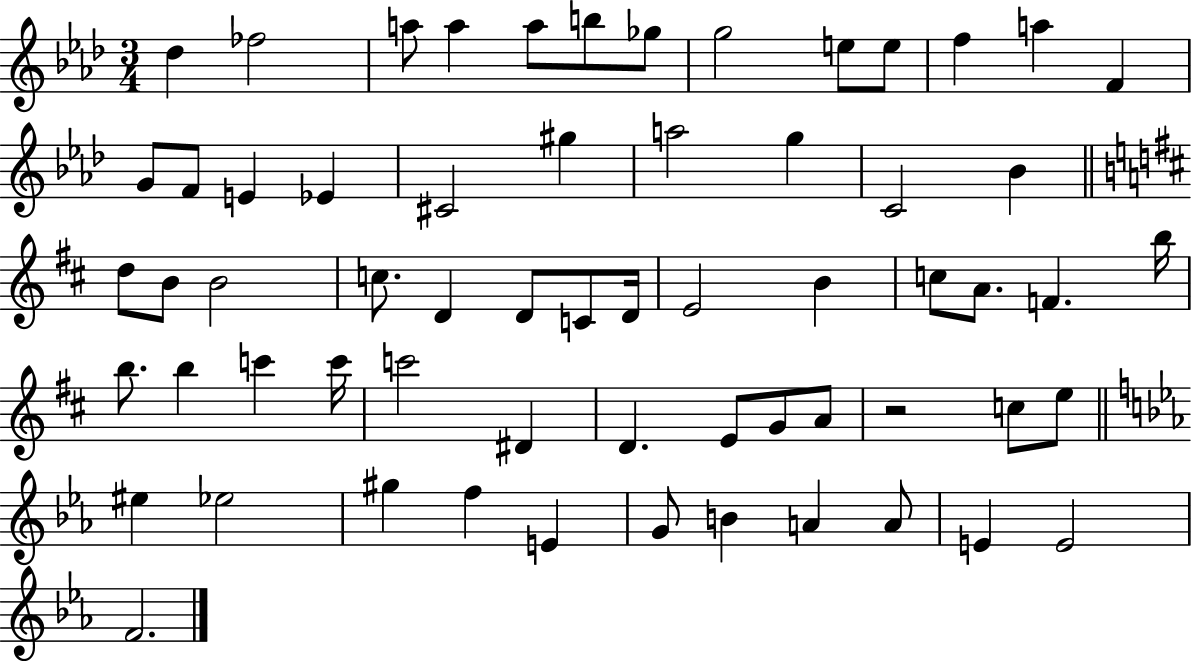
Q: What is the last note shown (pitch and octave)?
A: F4